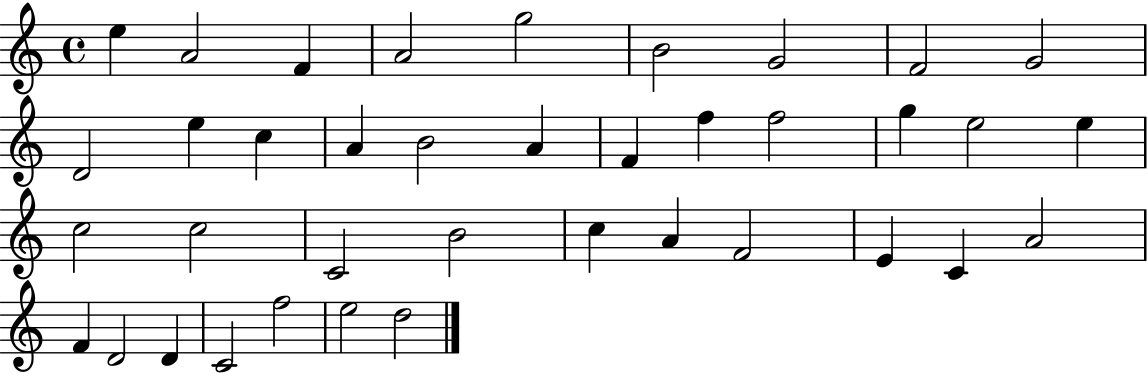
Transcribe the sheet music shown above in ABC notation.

X:1
T:
M:C
L:1/8
K:C
e2 A4 F2 | A4 g4 | B4 G4 | F4 G4 |
D4 e2 c2 | A2 B4 A2 | F2 f2 f4 | g2 e4 e2 |
c4 c4 | C4 B4 | c2 A2 F4 | E2 C2 A4 |
F2 D4 D2 | C4 f4 | e4 d4 |]